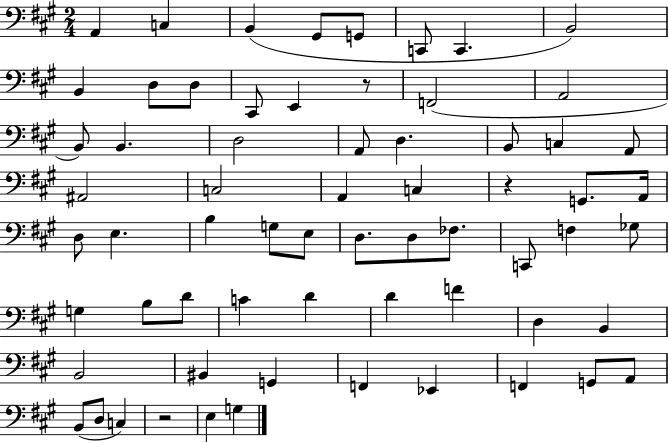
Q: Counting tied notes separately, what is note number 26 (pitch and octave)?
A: A2